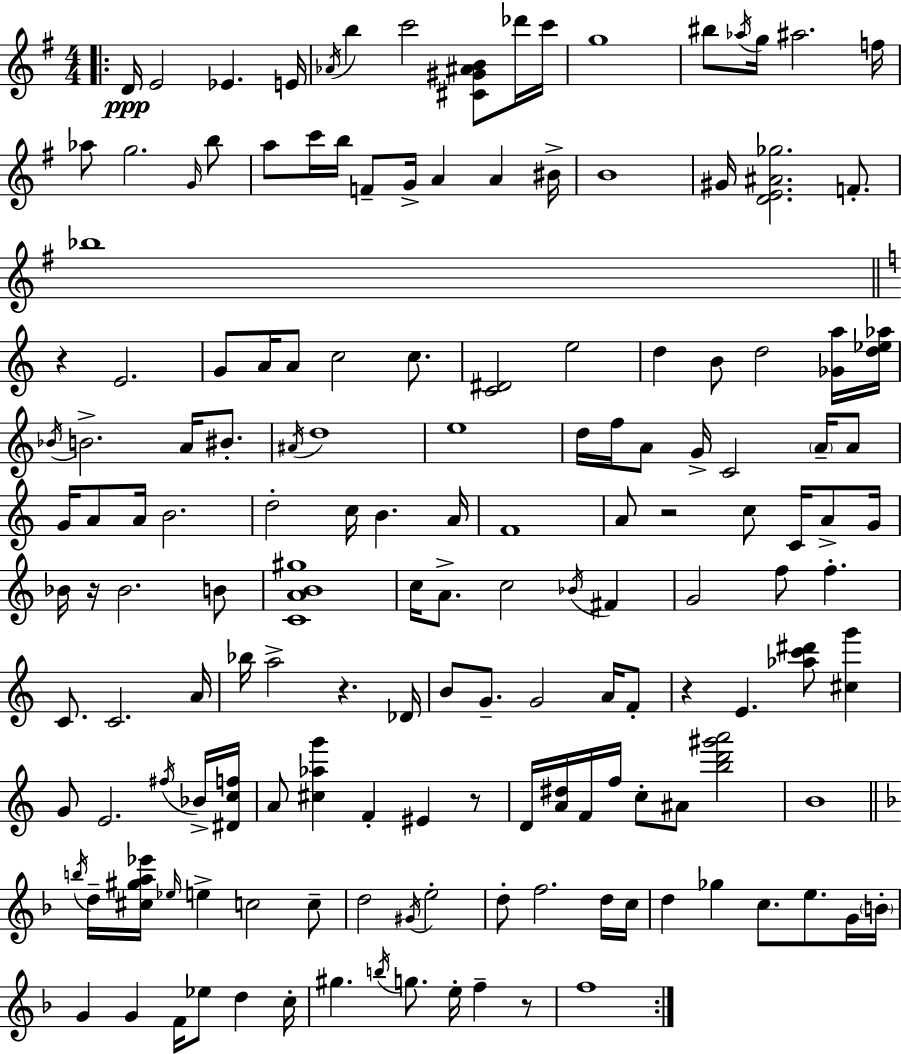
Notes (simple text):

D4/s E4/h Eb4/q. E4/s {Ab4/s} B5/q C6/h [C#4,G#4,A#4,B4]/e Db6/s C6/s G5/w B#5/e {Ab5/s} G5/s A#5/h. F5/s Ab5/e G5/h. {G4/s} B5/e A5/e C6/s B5/s F4/e G4/s A4/q A4/q B#4/s B4/w G#4/s [D4,E4,A#4,Gb5]/h. F4/e. Bb5/w R/q E4/h. G4/e A4/s A4/e C5/h C5/e. [C4,D#4]/h E5/h D5/q B4/e D5/h [Gb4,A5]/s [D5,Eb5,Ab5]/s {Bb4/s} B4/h. A4/s B#4/e. {A#4/s} D5/w E5/w D5/s F5/s A4/e G4/s C4/h A4/s A4/e G4/s A4/e A4/s B4/h. D5/h C5/s B4/q. A4/s F4/w A4/e R/h C5/e C4/s A4/e G4/s Bb4/s R/s Bb4/h. B4/e [C4,A4,B4,G#5]/w C5/s A4/e. C5/h {Bb4/s} F#4/q G4/h F5/e F5/q. C4/e. C4/h. A4/s Bb5/s A5/h R/q. Db4/s B4/e G4/e. G4/h A4/s F4/e R/q E4/q. [Ab5,C6,D#6]/e [C#5,G6]/q G4/e E4/h. {F#5/s} Bb4/s [D#4,C5,F5]/s A4/e [C#5,Ab5,G6]/q F4/q E#4/q R/e D4/s [A4,D#5]/s F4/s F5/s C5/e A#4/e [B5,D6,G#6,A6]/h B4/w {B5/s} D5/s [C#5,G#5,A5,Eb6]/s {Eb5/s} E5/q C5/h C5/e D5/h {G#4/s} E5/h D5/e F5/h. D5/s C5/s D5/q Gb5/q C5/e. E5/e. G4/s B4/s G4/q G4/q F4/s Eb5/e D5/q C5/s G#5/q. {B5/s} G5/e. E5/s F5/q R/e F5/w